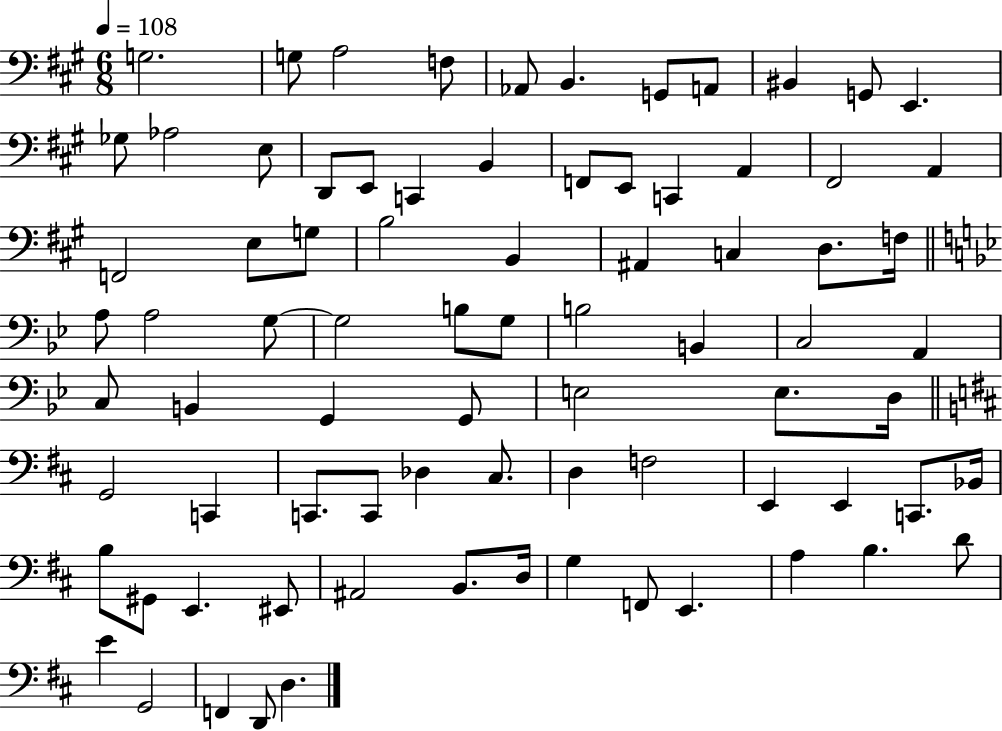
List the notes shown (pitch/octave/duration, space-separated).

G3/h. G3/e A3/h F3/e Ab2/e B2/q. G2/e A2/e B#2/q G2/e E2/q. Gb3/e Ab3/h E3/e D2/e E2/e C2/q B2/q F2/e E2/e C2/q A2/q F#2/h A2/q F2/h E3/e G3/e B3/h B2/q A#2/q C3/q D3/e. F3/s A3/e A3/h G3/e G3/h B3/e G3/e B3/h B2/q C3/h A2/q C3/e B2/q G2/q G2/e E3/h E3/e. D3/s G2/h C2/q C2/e. C2/e Db3/q C#3/e. D3/q F3/h E2/q E2/q C2/e. Bb2/s B3/e G#2/e E2/q. E#2/e A#2/h B2/e. D3/s G3/q F2/e E2/q. A3/q B3/q. D4/e E4/q G2/h F2/q D2/e D3/q.